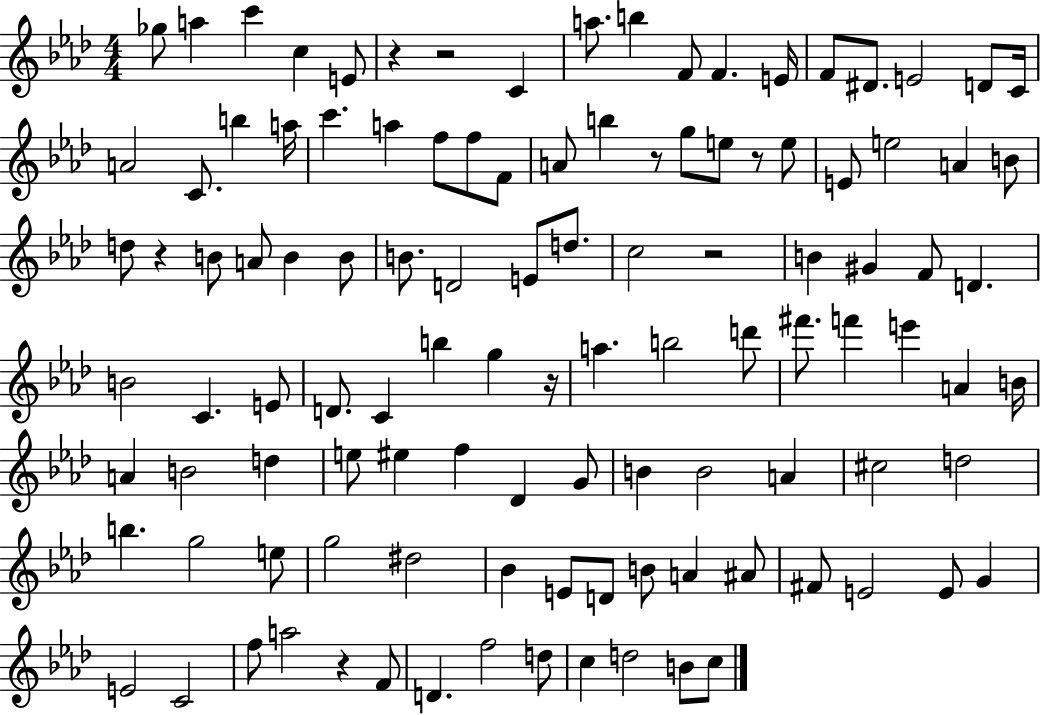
Gb5/e A5/q C6/q C5/q E4/e R/q R/h C4/q A5/e. B5/q F4/e F4/q. E4/s F4/e D#4/e. E4/h D4/e C4/s A4/h C4/e. B5/q A5/s C6/q. A5/q F5/e F5/e F4/e A4/e B5/q R/e G5/e E5/e R/e E5/e E4/e E5/h A4/q B4/e D5/e R/q B4/e A4/e B4/q B4/e B4/e. D4/h E4/e D5/e. C5/h R/h B4/q G#4/q F4/e D4/q. B4/h C4/q. E4/e D4/e. C4/q B5/q G5/q R/s A5/q. B5/h D6/e F#6/e. F6/q E6/q A4/q B4/s A4/q B4/h D5/q E5/e E#5/q F5/q Db4/q G4/e B4/q B4/h A4/q C#5/h D5/h B5/q. G5/h E5/e G5/h D#5/h Bb4/q E4/e D4/e B4/e A4/q A#4/e F#4/e E4/h E4/e G4/q E4/h C4/h F5/e A5/h R/q F4/e D4/q. F5/h D5/e C5/q D5/h B4/e C5/e